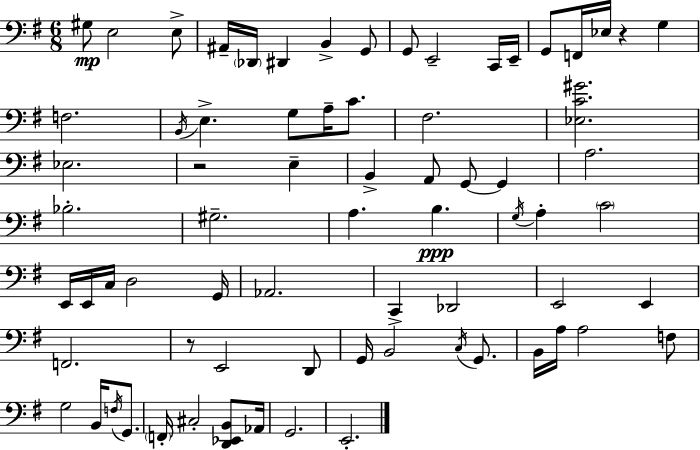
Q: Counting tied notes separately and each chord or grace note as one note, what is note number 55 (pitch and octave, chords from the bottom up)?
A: G2